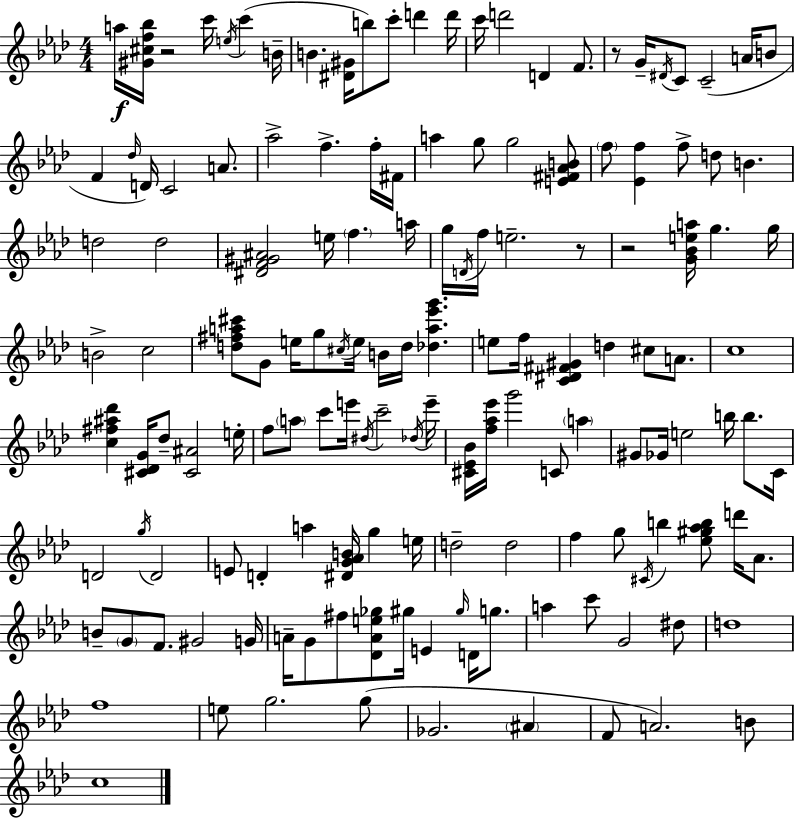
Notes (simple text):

A5/s [G#4,C#5,F5,Bb5]/s R/h C6/s {E5/s} C6/q B4/s B4/q. [D#4,G#4]/s B5/e C6/e D6/q D6/s C6/s D6/h D4/q F4/e. R/e G4/s {D#4/s} C4/e C4/h A4/s B4/e F4/q {Db5/s} D4/s C4/h A4/e. Ab5/h F5/q. F5/s F#4/s A5/q G5/e G5/h [E4,F#4,Ab4,B4]/e F5/e [Eb4,F5]/q F5/e D5/e B4/q. D5/h D5/h [D#4,F4,G#4,A#4]/h E5/s F5/q. A5/s G5/s {D4/s} F5/s E5/h. R/e R/h [G4,Bb4,E5,A5]/s G5/q. G5/s B4/h C5/h [D5,F#5,A5,C#6]/e G4/e E5/s G5/e {C#5/s} E5/s B4/s D5/s [Db5,A5,Eb6,G6]/q. E5/e F5/s [C4,D#4,F#4,G#4]/q D5/q C#5/e A4/e. C5/w [C5,F#5,A#5,Db6]/q [C#4,Db4,G4]/s Db5/e [C#4,A#4]/h E5/s F5/e A5/e C6/e E6/s {D#5/s} C6/h {Db5/s} E6/s [C#4,Eb4,Bb4]/s [F5,Ab5,Eb6]/s G6/h C4/e A5/q G#4/e Gb4/s E5/h B5/s B5/e. C4/s D4/h {G5/s} D4/h E4/e D4/q A5/q [D#4,G4,Ab4,B4]/s G5/q E5/s D5/h D5/h F5/q G5/e {C#4/s} B5/q [Eb5,G#5,Ab5,B5]/e D6/s Ab4/e. B4/e G4/e F4/e. G#4/h G4/s A4/s G4/e F#5/e [Db4,A4,E5,Gb5]/e G#5/s E4/q {G#5/s} D4/s G5/e. A5/q C6/e G4/h D#5/e D5/w F5/w E5/e G5/h. G5/e Gb4/h. A#4/q F4/e A4/h. B4/e C5/w